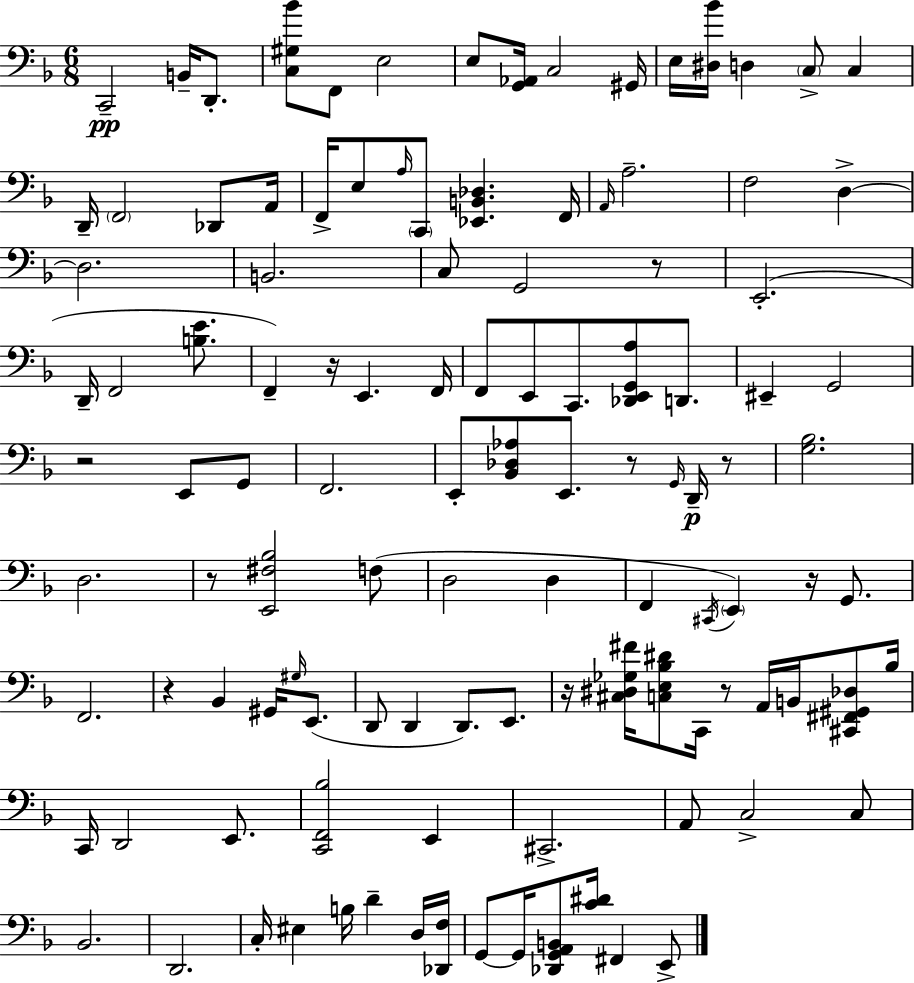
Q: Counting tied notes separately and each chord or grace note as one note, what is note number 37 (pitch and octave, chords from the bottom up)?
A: [B3,E4]